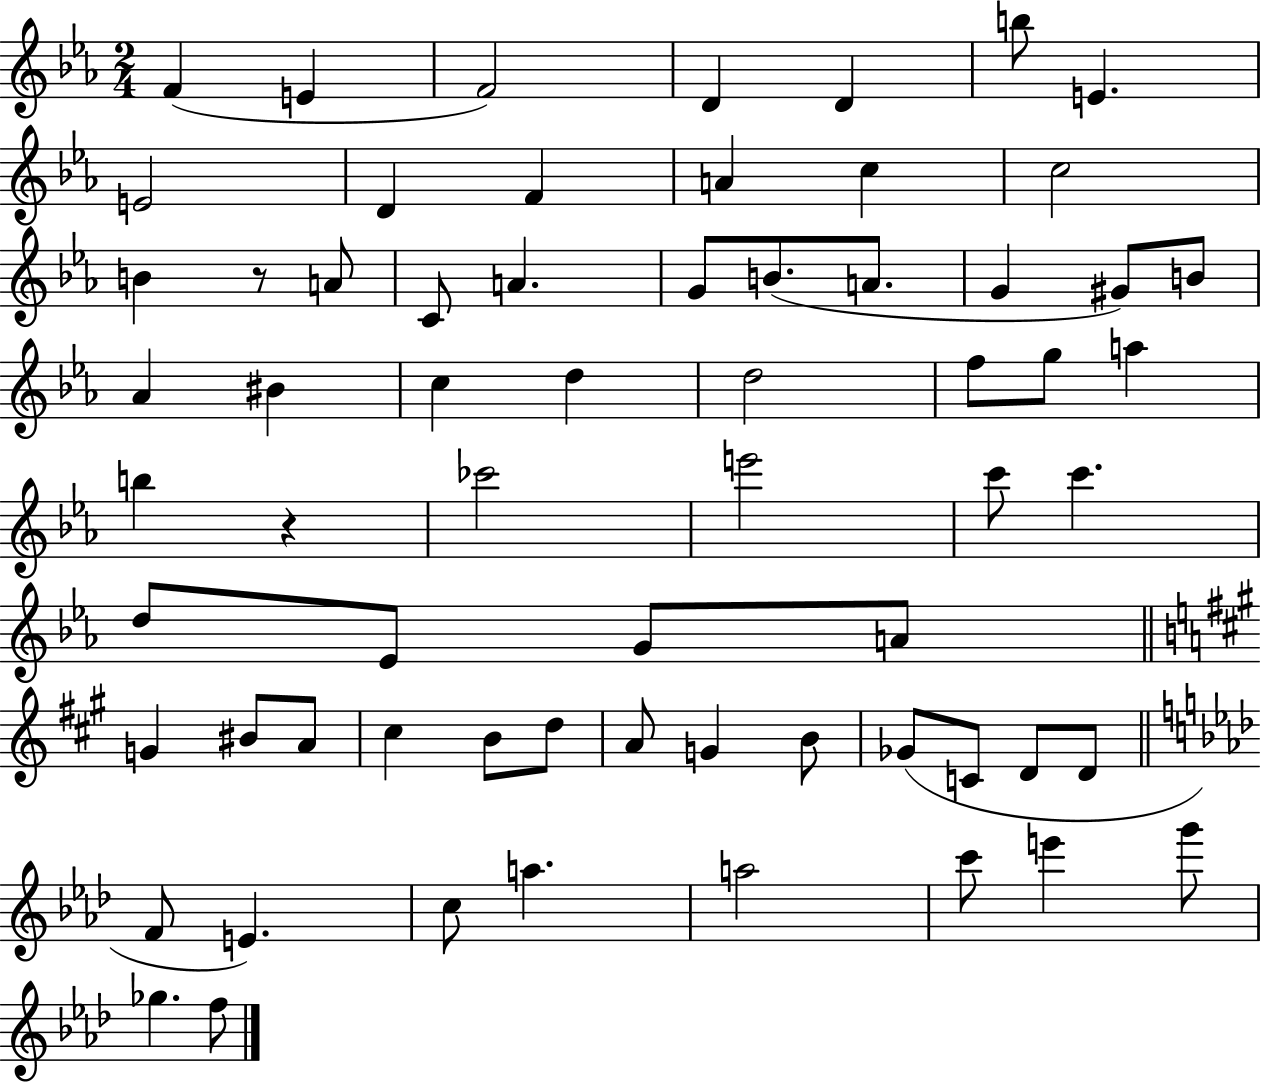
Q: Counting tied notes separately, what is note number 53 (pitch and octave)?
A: D4